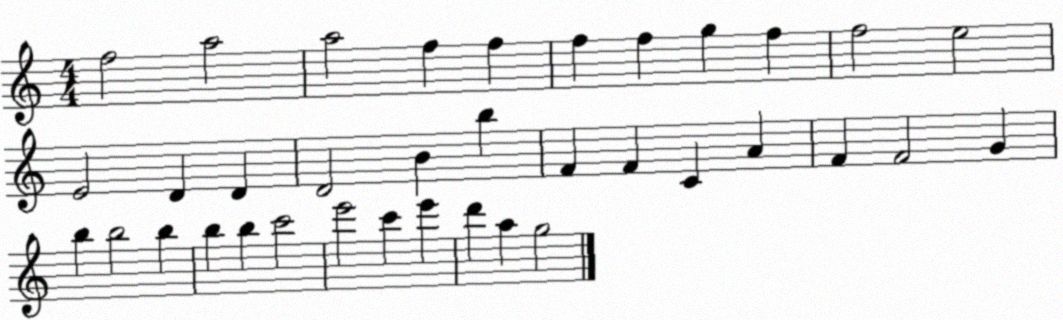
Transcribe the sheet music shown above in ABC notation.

X:1
T:
M:4/4
L:1/8
K:C
f4 a4 | a4 f2 f2 | f2 f2 g2 f2 | f4 e4 |
E4 D2 D2 | D4 B2 b2 | F2 F2 C2 A2 | F2 F4 G2 |
b2 b4 b2 | b2 b2 c'4 | e'4 c'2 e'2 | d'2 a2 g4 |]